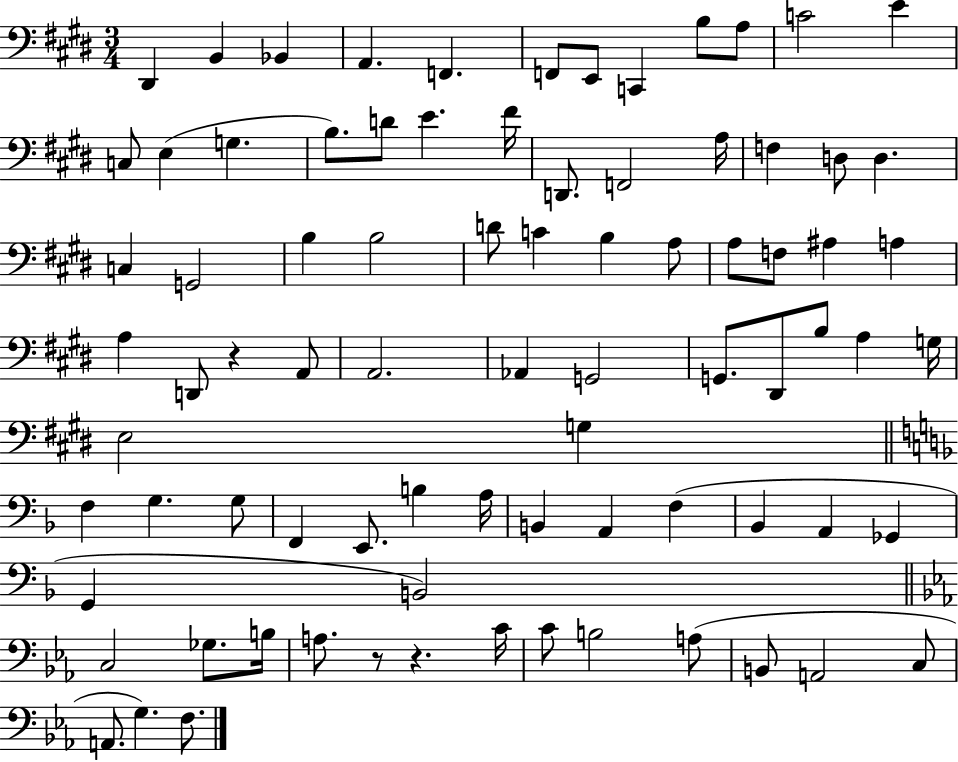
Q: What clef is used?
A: bass